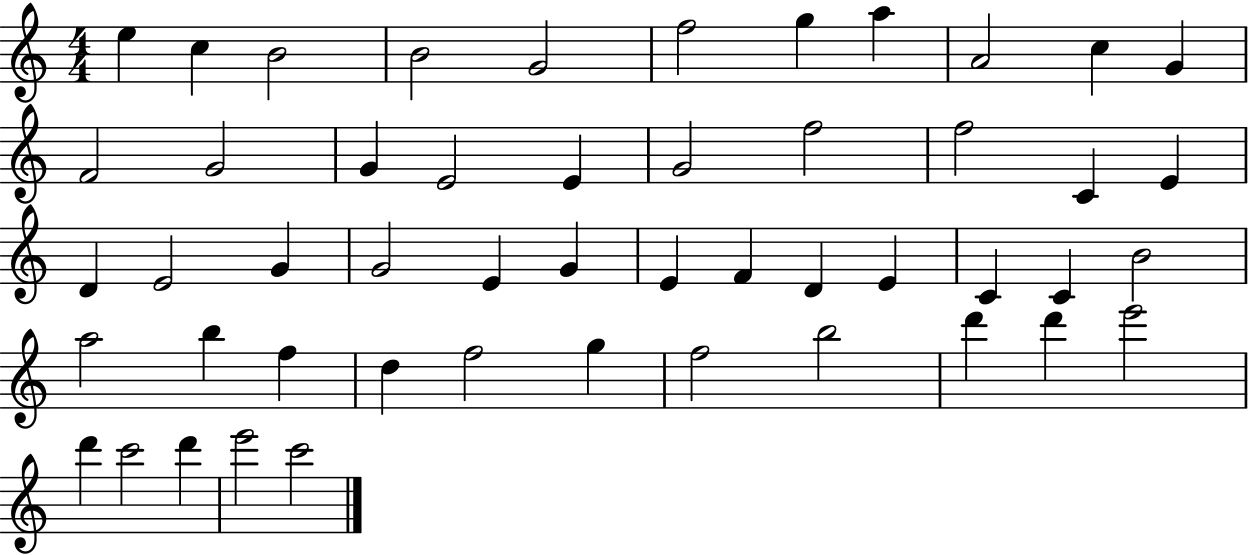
X:1
T:
M:4/4
L:1/8
K:C
e2 c2 B4 | B4 G4 | f4 g2 a2 | A4 c2 G2 |
F4 G4 | G2 E4 E2 | G4 f4 | f4 C2 E2 |
D2 E4 G2 | G4 E2 G2 | E2 F2 D2 E2 | C2 C2 B4 |
a4 b2 f2 | d2 f4 g2 | f4 b4 | d'2 d'2 e'4 |
d'2 c'4 d'2 | e'4 c'4 |]